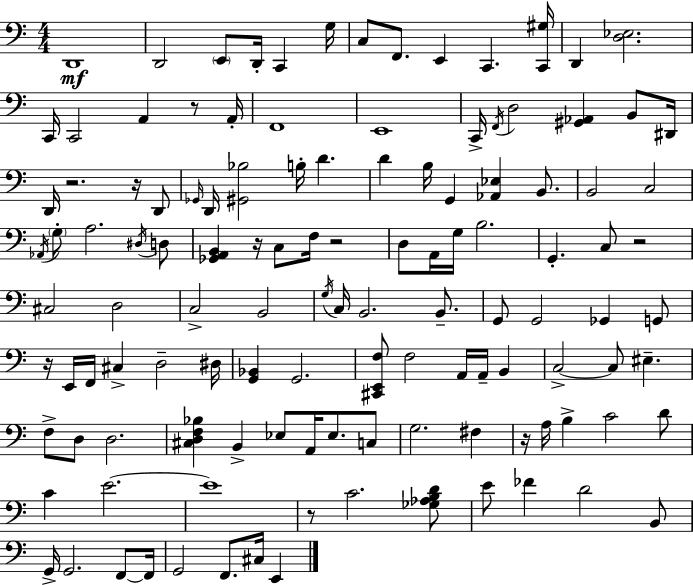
D2/w D2/h E2/e D2/s C2/q G3/s C3/e F2/e. E2/q C2/q. [C2,G#3]/s D2/q [D3,Eb3]/h. C2/s C2/h A2/q R/e A2/s F2/w E2/w C2/s {F2/s} D3/h [G#2,Ab2]/q B2/e D#2/s D2/s R/h. R/s D2/e {Gb2/s} D2/s [G#2,Bb3]/h B3/s D4/q. D4/q B3/s G2/q [Ab2,Eb3]/q B2/e. B2/h C3/h {Ab2/s} G3/e A3/h. {D#3/s} D3/e [Gb2,A2,B2]/q R/s C3/e F3/s R/h D3/e A2/s G3/s B3/h. G2/q. C3/e R/h C#3/h D3/h C3/h B2/h {G3/s} C3/s B2/h. B2/e. G2/e G2/h Gb2/q G2/e R/s E2/s F2/s C#3/q D3/h D#3/s [G2,Bb2]/q G2/h. [C#2,E2,F3]/e F3/h A2/s A2/s B2/q C3/h C3/e E#3/q. F3/e D3/e D3/h. [C#3,D3,F3,Bb3]/q B2/q Eb3/e A2/s Eb3/e. C3/e G3/h. F#3/q R/s A3/s B3/q C4/h D4/e C4/q E4/h. E4/w R/e C4/h. [Gb3,Ab3,B3,D4]/e E4/e Fb4/q D4/h B2/e G2/s G2/h. F2/e F2/s G2/h F2/e. C#3/s E2/q